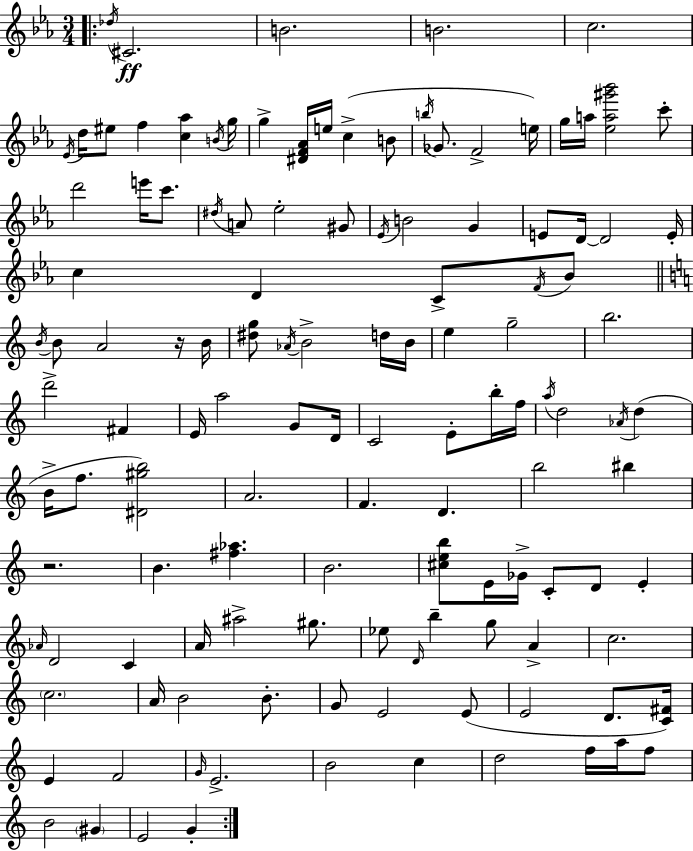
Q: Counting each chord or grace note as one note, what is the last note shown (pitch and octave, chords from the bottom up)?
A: G4